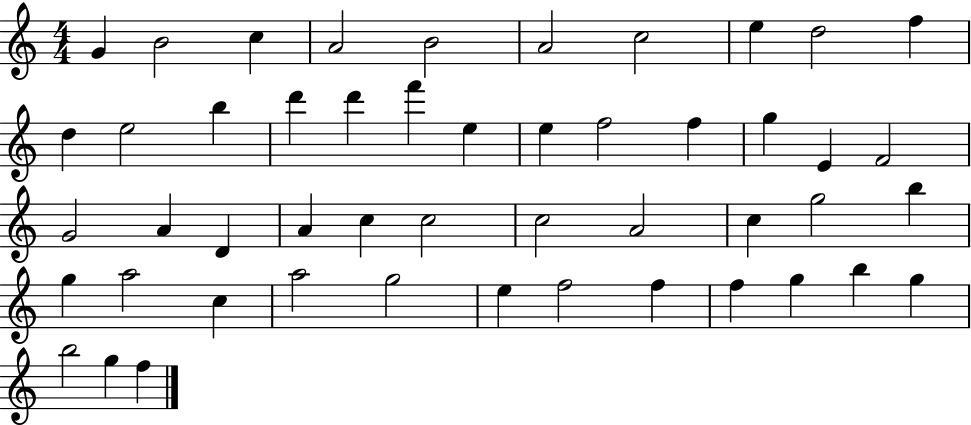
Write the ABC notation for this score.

X:1
T:
M:4/4
L:1/8
K:C
G2 B4 c2 | A4 B4 | A4 c4 | e2 d4 f2 |
d2 e4 b2 | d'2 d'2 f'2 e2 | e2 f4 f2 | g2 E2 F4 |
G4 A2 D2 | A2 c2 c4 | c4 A4 | c2 g4 b2 |
g2 a4 c2 | a4 g4 | e2 f4 f2 | f2 g2 b2 g2 |
b4 g2 f2 |]